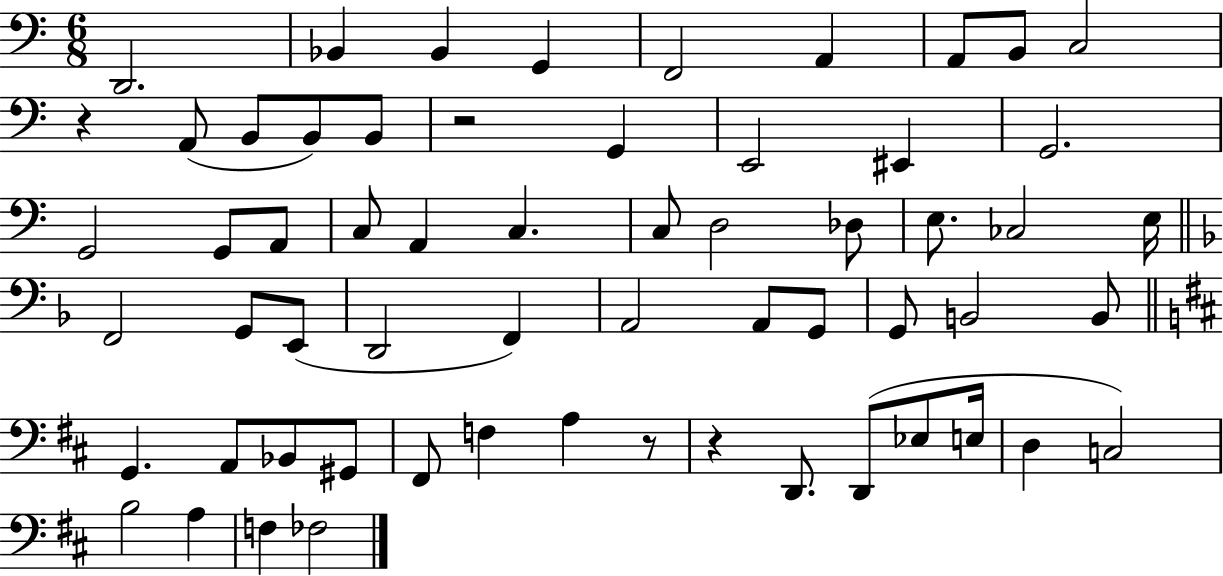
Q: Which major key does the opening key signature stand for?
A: C major